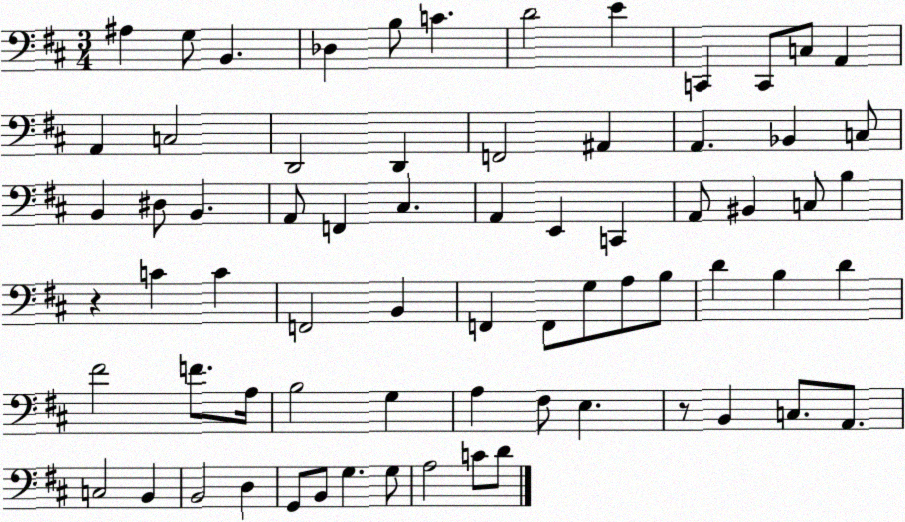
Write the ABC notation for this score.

X:1
T:
M:3/4
L:1/8
K:D clef=bass
^A,2 G, B,,3 | _D,2 B, =C3 | D4 E2 | =C,,2 =C,, =C, A,,2 |
A,,2 =C,4 | D,,4 D,,2 | =F,,4 ^A,,2 | A,,3 _B,,2 =C, |
B,,2 ^D, B,,3 | A,, =F,,2 C,3 | A,,2 E,,2 =C,,2 | A,, ^B,,2 =C, =B,2 |
z2 =C2 =C2 | =F,,4 B,,2 | =F,,2 =F,, G, A, B, | D2 B,2 D2 |
F4 =F3/2 A,/2 | B,4 G,2 | A,2 F, E,3 | z B,,2 =C,3/2 A,,3/2 |
=C,4 B,,2 | B,,4 D,2 | G,, B,, G,3 G, | A,4 =C D |]